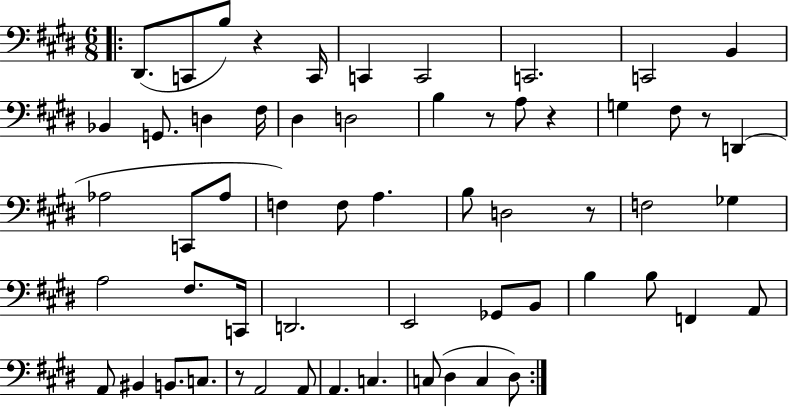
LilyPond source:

{
  \clef bass
  \numericTimeSignature
  \time 6/8
  \key e \major
  \repeat volta 2 { \bar ".|:" dis,8.( c,8 b8) r4 c,16 | c,4 c,2 | c,2. | c,2 b,4 | \break bes,4 g,8. d4 fis16 | dis4 d2 | b4 r8 a8 r4 | g4 fis8 r8 d,4( | \break aes2 c,8 aes8 | f4) f8 a4. | b8 d2 r8 | f2 ges4 | \break a2 fis8. c,16 | d,2. | e,2 ges,8 b,8 | b4 b8 f,4 a,8 | \break a,8 bis,4 b,8. c8. | r8 a,2 a,8 | a,4. c4. | c8( dis4 c4 dis8) | \break }
}